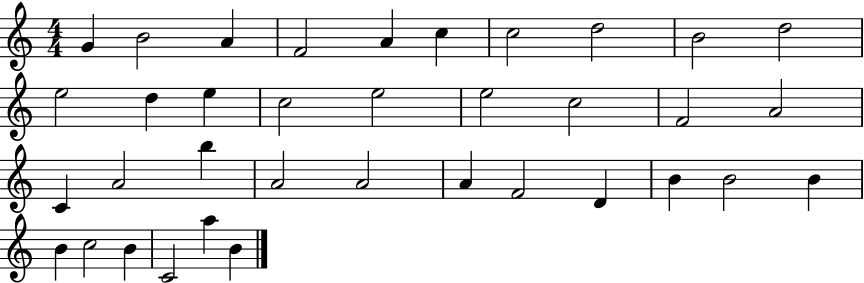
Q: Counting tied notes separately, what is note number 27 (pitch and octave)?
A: D4